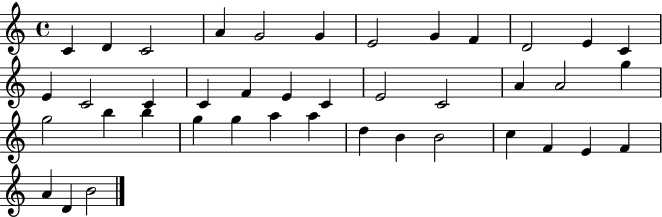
{
  \clef treble
  \time 4/4
  \defaultTimeSignature
  \key c \major
  c'4 d'4 c'2 | a'4 g'2 g'4 | e'2 g'4 f'4 | d'2 e'4 c'4 | \break e'4 c'2 c'4 | c'4 f'4 e'4 c'4 | e'2 c'2 | a'4 a'2 g''4 | \break g''2 b''4 b''4 | g''4 g''4 a''4 a''4 | d''4 b'4 b'2 | c''4 f'4 e'4 f'4 | \break a'4 d'4 b'2 | \bar "|."
}